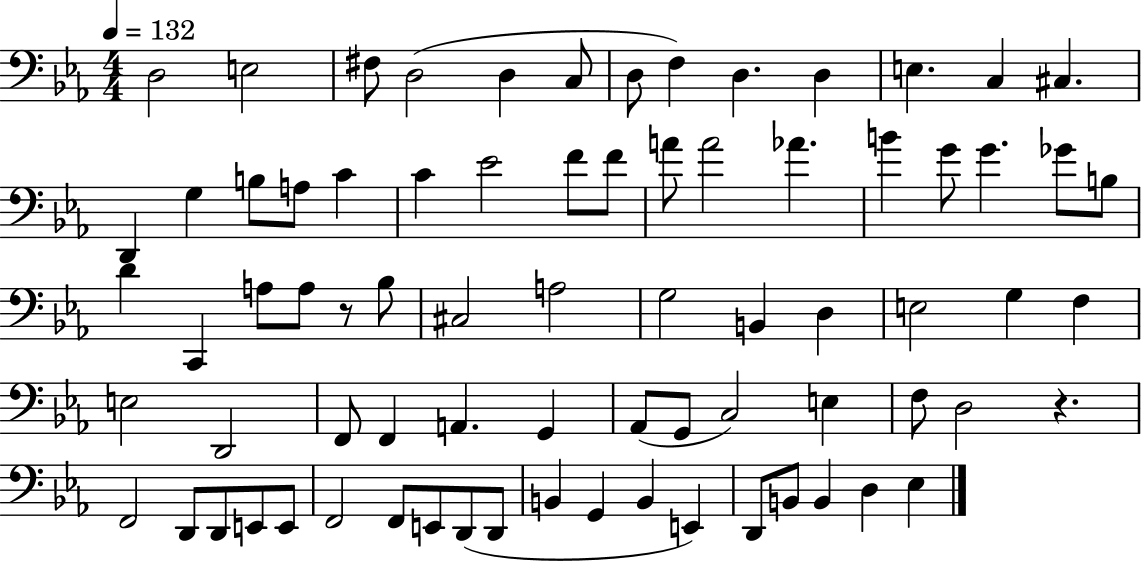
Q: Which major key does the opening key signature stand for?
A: Eb major